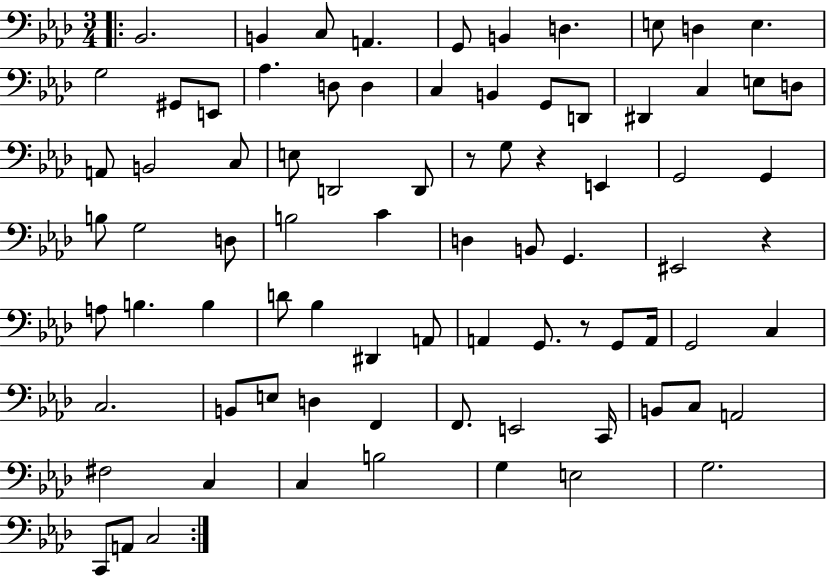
Bb2/h. B2/q C3/e A2/q. G2/e B2/q D3/q. E3/e D3/q E3/q. G3/h G#2/e E2/e Ab3/q. D3/e D3/q C3/q B2/q G2/e D2/e D#2/q C3/q E3/e D3/e A2/e B2/h C3/e E3/e D2/h D2/e R/e G3/e R/q E2/q G2/h G2/q B3/e G3/h D3/e B3/h C4/q D3/q B2/e G2/q. E#2/h R/q A3/e B3/q. B3/q D4/e Bb3/q D#2/q A2/e A2/q G2/e. R/e G2/e A2/s G2/h C3/q C3/h. B2/e E3/e D3/q F2/q F2/e. E2/h C2/s B2/e C3/e A2/h F#3/h C3/q C3/q B3/h G3/q E3/h G3/h. C2/e A2/e C3/h